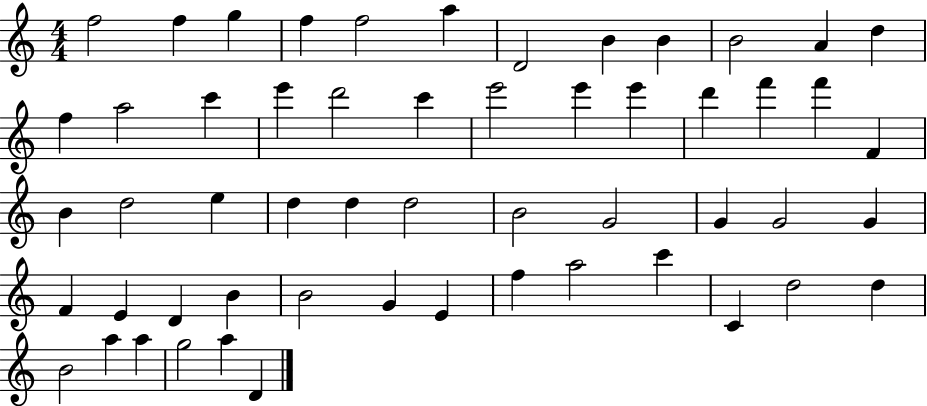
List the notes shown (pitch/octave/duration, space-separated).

F5/h F5/q G5/q F5/q F5/h A5/q D4/h B4/q B4/q B4/h A4/q D5/q F5/q A5/h C6/q E6/q D6/h C6/q E6/h E6/q E6/q D6/q F6/q F6/q F4/q B4/q D5/h E5/q D5/q D5/q D5/h B4/h G4/h G4/q G4/h G4/q F4/q E4/q D4/q B4/q B4/h G4/q E4/q F5/q A5/h C6/q C4/q D5/h D5/q B4/h A5/q A5/q G5/h A5/q D4/q